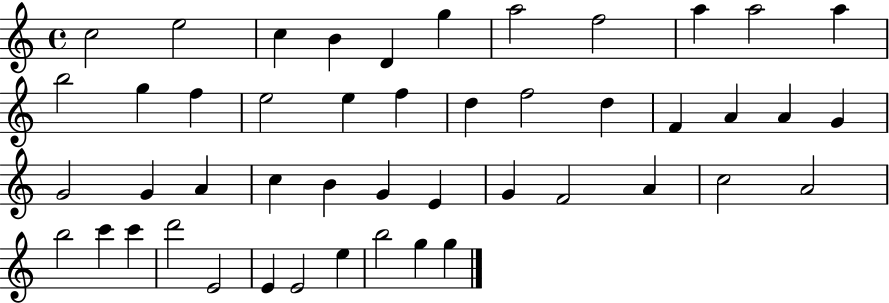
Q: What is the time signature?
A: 4/4